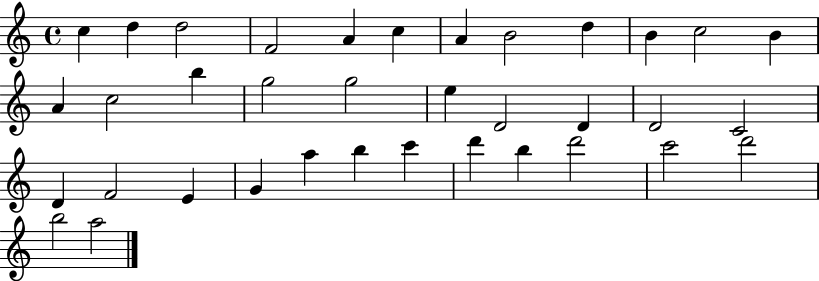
C5/q D5/q D5/h F4/h A4/q C5/q A4/q B4/h D5/q B4/q C5/h B4/q A4/q C5/h B5/q G5/h G5/h E5/q D4/h D4/q D4/h C4/h D4/q F4/h E4/q G4/q A5/q B5/q C6/q D6/q B5/q D6/h C6/h D6/h B5/h A5/h